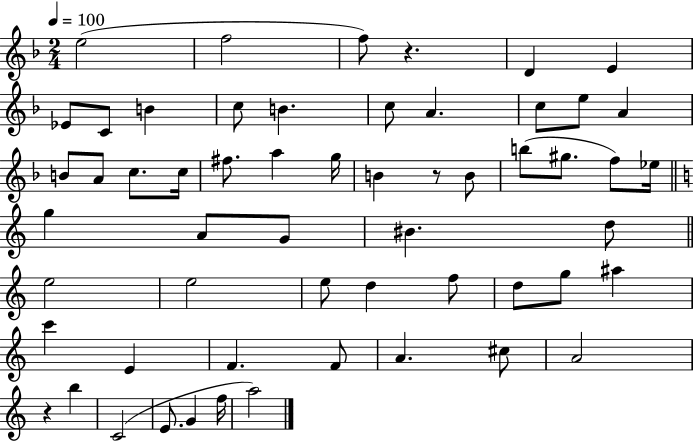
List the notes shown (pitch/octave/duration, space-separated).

E5/h F5/h F5/e R/q. D4/q E4/q Eb4/e C4/e B4/q C5/e B4/q. C5/e A4/q. C5/e E5/e A4/q B4/e A4/e C5/e. C5/s F#5/e. A5/q G5/s B4/q R/e B4/e B5/e G#5/e. F5/e Eb5/s G5/q A4/e G4/e B#4/q. D5/e E5/h E5/h E5/e D5/q F5/e D5/e G5/e A#5/q C6/q E4/q F4/q. F4/e A4/q. C#5/e A4/h R/q B5/q C4/h E4/e. G4/q F5/s A5/h